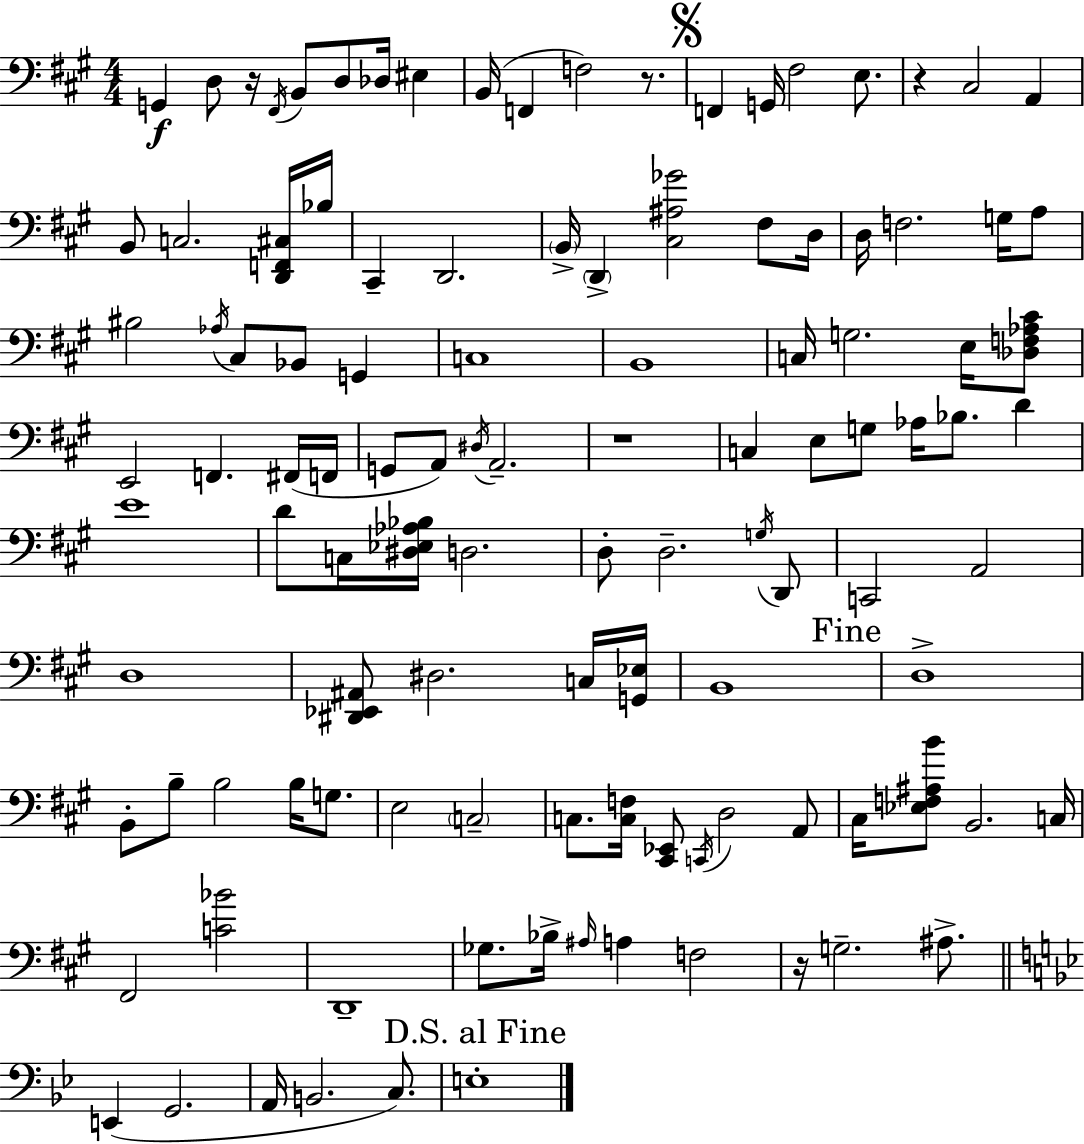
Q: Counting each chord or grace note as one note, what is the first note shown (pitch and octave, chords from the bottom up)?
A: G2